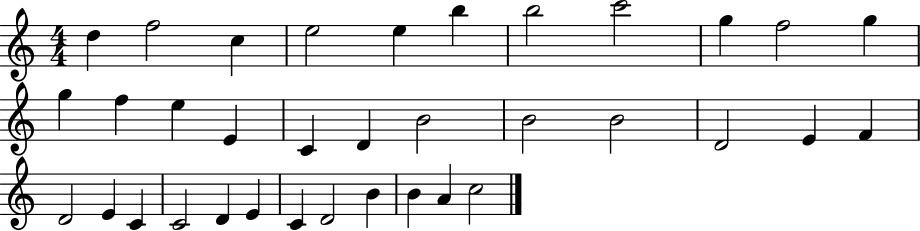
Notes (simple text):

D5/q F5/h C5/q E5/h E5/q B5/q B5/h C6/h G5/q F5/h G5/q G5/q F5/q E5/q E4/q C4/q D4/q B4/h B4/h B4/h D4/h E4/q F4/q D4/h E4/q C4/q C4/h D4/q E4/q C4/q D4/h B4/q B4/q A4/q C5/h